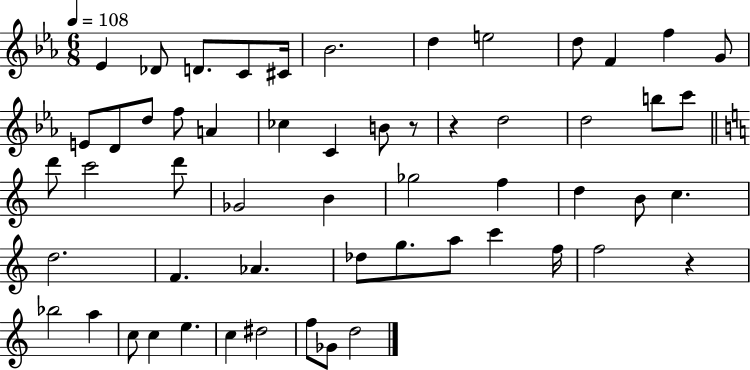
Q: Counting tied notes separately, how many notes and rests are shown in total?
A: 56